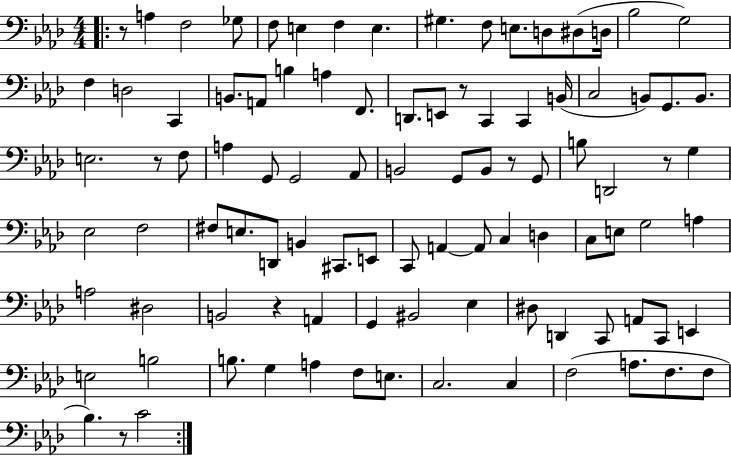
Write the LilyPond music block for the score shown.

{
  \clef bass
  \numericTimeSignature
  \time 4/4
  \key aes \major
  \repeat volta 2 { \bar ".|:" r8 a4 f2 ges8 | f8 e4 f4 e4. | gis4. f8 e8. d8 dis8( d16 | bes2 g2) | \break f4 d2 c,4 | b,8. a,8 b4 a4 f,8. | d,8. e,8 r8 c,4 c,4 b,16( | c2 b,8) g,8. b,8. | \break e2. r8 f8 | a4 g,8 g,2 aes,8 | b,2 g,8 b,8 r8 g,8 | b8 d,2 r8 g4 | \break ees2 f2 | fis8 e8. d,8 b,4 cis,8. e,8 | c,8 a,4~ a,8 c4 d4 | c8 e8 g2 a4 | \break a2 dis2 | b,2 r4 a,4 | g,4 bis,2 ees4 | dis8 d,4 c,8 a,8 c,8 e,4 | \break e2 b2 | b8. g4 a4 f8 e8. | c2. c4 | f2( a8. f8. f8 | \break bes4.) r8 c'2 | }
}